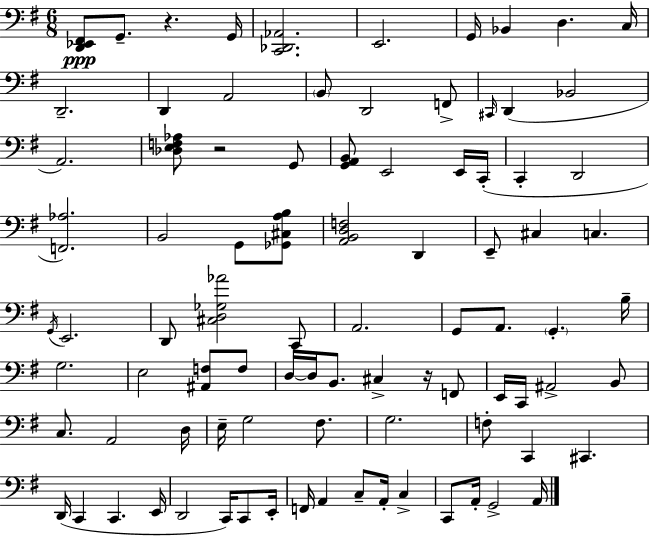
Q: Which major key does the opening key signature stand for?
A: G major